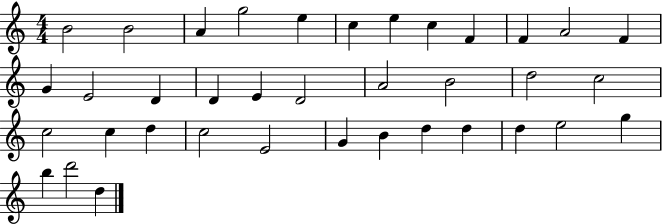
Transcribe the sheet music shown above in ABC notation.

X:1
T:
M:4/4
L:1/8
K:C
B4 B4 | A2 g4 e2 | c2 e2 c2 F2 | F2 A4 F2 |
G2 E4 D2 | D2 E2 D4 | A4 B4 | d4 c4 |
c4 c2 d2 | c4 E4 | G2 B2 d2 d2 | d2 e4 g2 |
b2 d'4 d2 |]